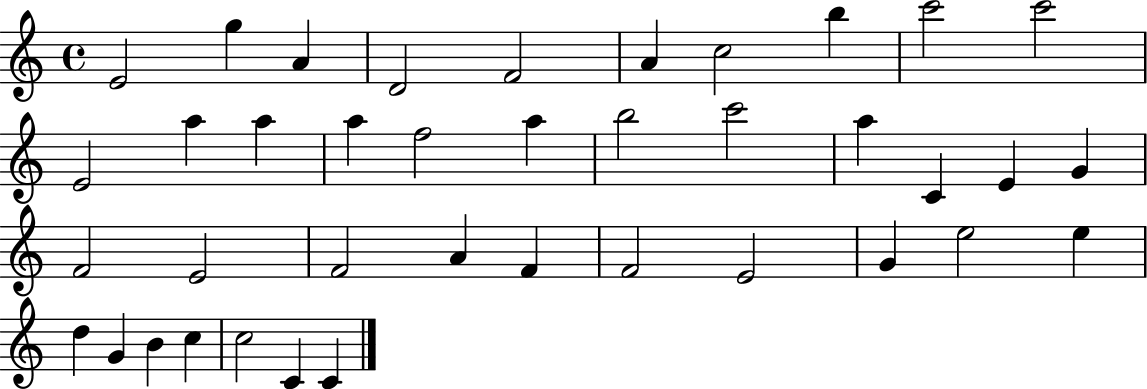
E4/h G5/q A4/q D4/h F4/h A4/q C5/h B5/q C6/h C6/h E4/h A5/q A5/q A5/q F5/h A5/q B5/h C6/h A5/q C4/q E4/q G4/q F4/h E4/h F4/h A4/q F4/q F4/h E4/h G4/q E5/h E5/q D5/q G4/q B4/q C5/q C5/h C4/q C4/q